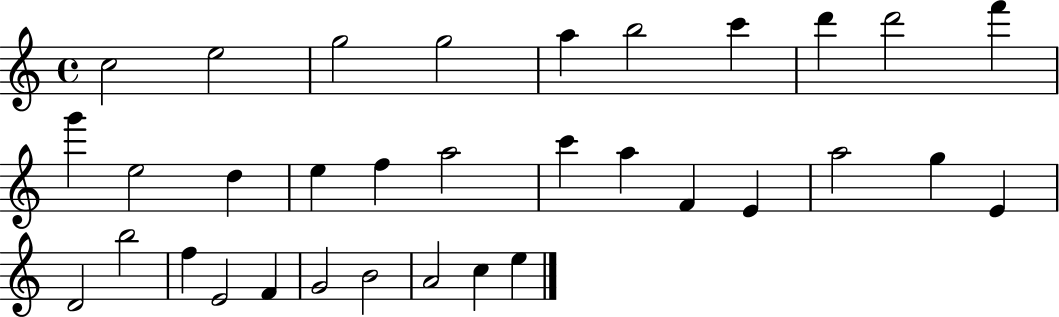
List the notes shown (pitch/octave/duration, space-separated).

C5/h E5/h G5/h G5/h A5/q B5/h C6/q D6/q D6/h F6/q G6/q E5/h D5/q E5/q F5/q A5/h C6/q A5/q F4/q E4/q A5/h G5/q E4/q D4/h B5/h F5/q E4/h F4/q G4/h B4/h A4/h C5/q E5/q